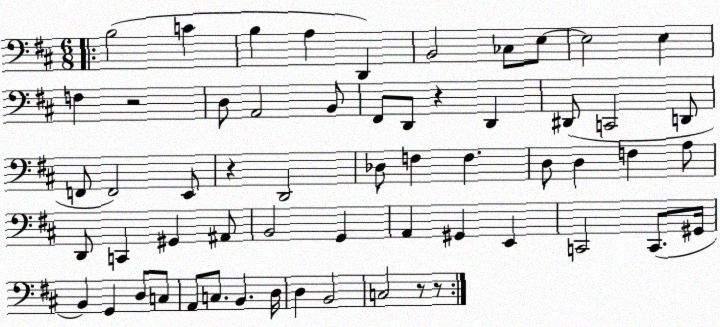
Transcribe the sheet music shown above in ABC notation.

X:1
T:
M:6/8
L:1/8
K:D clef=bass
|: (B,4 =C2 | B,2 A,2 D,,2) | B,,4 _C, E,- | E,4 E,2 |
=F,2 z4 | D, A,,4 B,, | F,, D,, z2 D,,2 | (^D,, =C,,4 =D,, |
=F,, =F,,4) E,, | z2 D,,4 | _D, =F,2 =F,3 | D, D,2 =F,2 A, |
D,, =C,,2 ^G,,2 ^A,, | B,,4 G,,2 | A,,2 ^G,,2 E,,2 | =C,,4 (=C,,3/2 ^G,,/2 |
B,,2) G,,2 D, =C, | A,, =C,3/2 B,,3 D,/2 | D,2 B,,4 | =C,4 z z :|